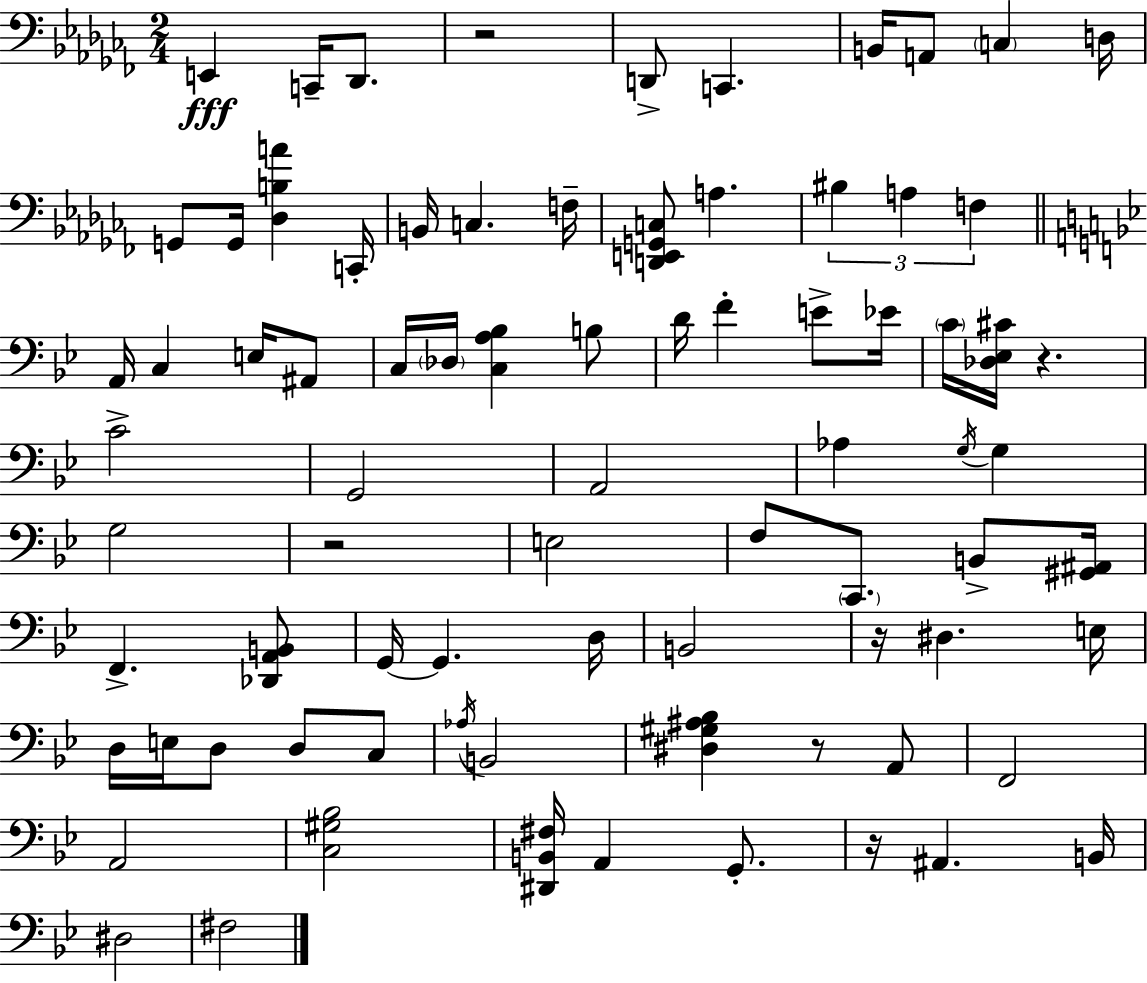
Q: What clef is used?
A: bass